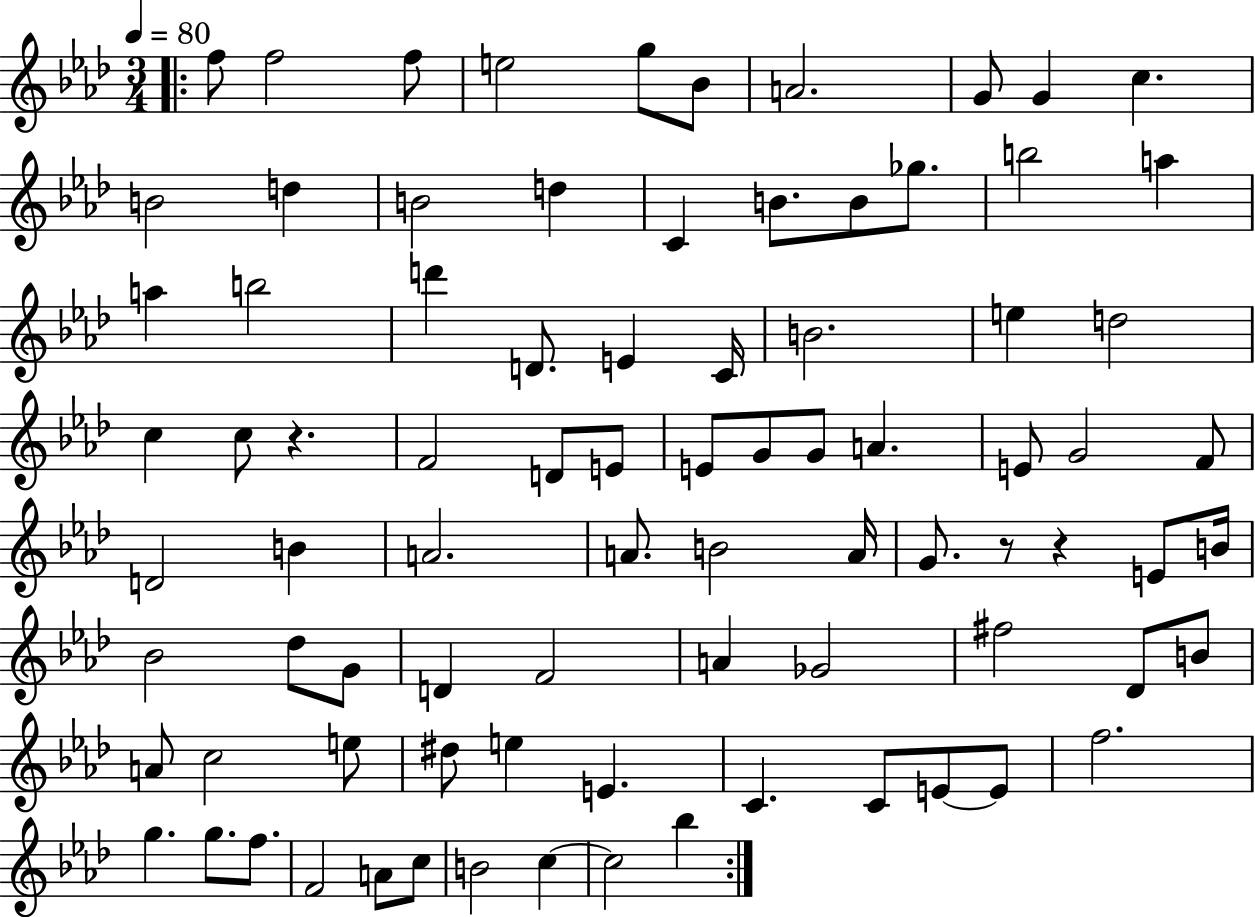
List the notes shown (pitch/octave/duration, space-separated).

F5/e F5/h F5/e E5/h G5/e Bb4/e A4/h. G4/e G4/q C5/q. B4/h D5/q B4/h D5/q C4/q B4/e. B4/e Gb5/e. B5/h A5/q A5/q B5/h D6/q D4/e. E4/q C4/s B4/h. E5/q D5/h C5/q C5/e R/q. F4/h D4/e E4/e E4/e G4/e G4/e A4/q. E4/e G4/h F4/e D4/h B4/q A4/h. A4/e. B4/h A4/s G4/e. R/e R/q E4/e B4/s Bb4/h Db5/e G4/e D4/q F4/h A4/q Gb4/h F#5/h Db4/e B4/e A4/e C5/h E5/e D#5/e E5/q E4/q. C4/q. C4/e E4/e E4/e F5/h. G5/q. G5/e. F5/e. F4/h A4/e C5/e B4/h C5/q C5/h Bb5/q